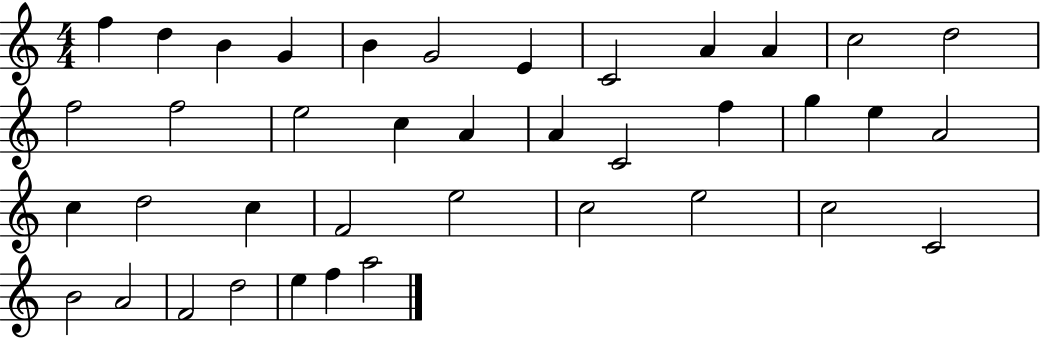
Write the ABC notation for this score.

X:1
T:
M:4/4
L:1/8
K:C
f2 d2 B2 G2 | B2 G4 E2 | C4 A2 A2 | c4 d4 |
f4 f4 | e4 c2 A2 | A2 C4 f2 | g2 e2 A4 |
c2 d4 c2 | F4 e4 | c4 e4 | c4 C4 |
B4 A4 | F4 d4 | e2 f2 a4 |]